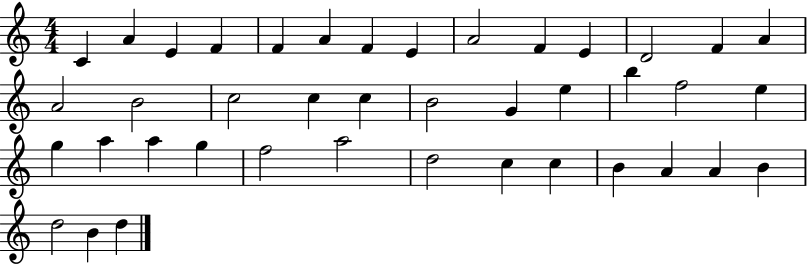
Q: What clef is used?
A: treble